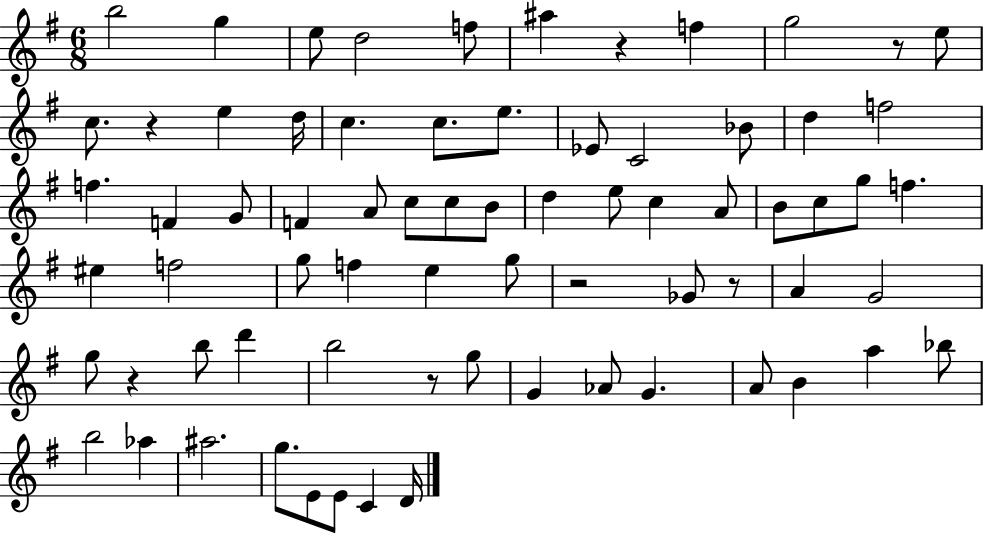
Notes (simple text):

B5/h G5/q E5/e D5/h F5/e A#5/q R/q F5/q G5/h R/e E5/e C5/e. R/q E5/q D5/s C5/q. C5/e. E5/e. Eb4/e C4/h Bb4/e D5/q F5/h F5/q. F4/q G4/e F4/q A4/e C5/e C5/e B4/e D5/q E5/e C5/q A4/e B4/e C5/e G5/e F5/q. E#5/q F5/h G5/e F5/q E5/q G5/e R/h Gb4/e R/e A4/q G4/h G5/e R/q B5/e D6/q B5/h R/e G5/e G4/q Ab4/e G4/q. A4/e B4/q A5/q Bb5/e B5/h Ab5/q A#5/h. G5/e. E4/e E4/e C4/q D4/s